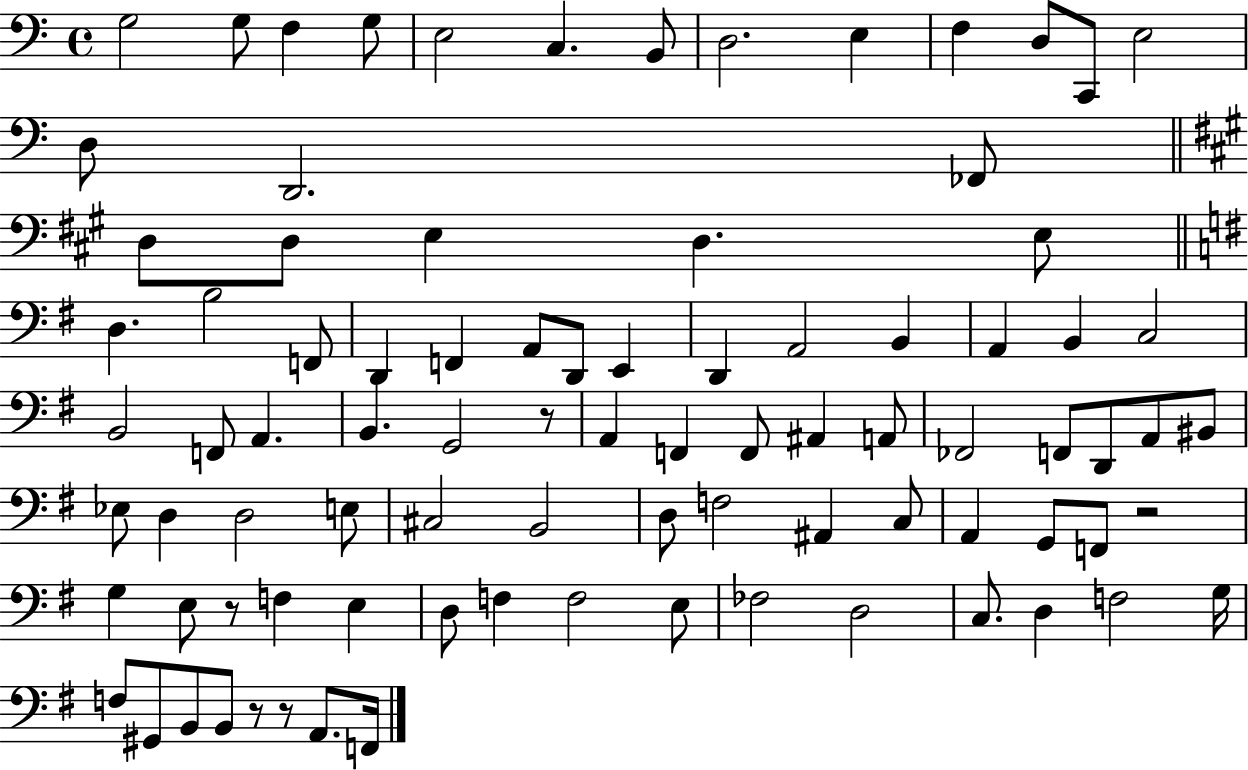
X:1
T:
M:C
L:1/8
K:C clef=bass
G,4 G, F,2 G, | E,4 C,3 B,, | D,6 E,2 | F,2 D, C,, E,4 |
D, D,,6 _F,, ||
K:A clef=bass
D, D, E,2 D,3 E, ||
K:Em clef=bass
D,3 B,4 =F,, | D,,2 =F,,2 A,, D,, E,,2 | D,,2 A,,4 B,,2 | A,,2 B,,2 C,4 |
B,,4 =F,, A,,3 | B,,3 G,,4 z | A,,2 =F,,2 =F,, ^A,,2 =A,, | _F,,4 =F,, D,, A,, ^B,, |
_E, D,2 D,4 =E, | ^C,4 B,,4 | D, =F,4 ^A,,2 C, | A,,2 G,, =F,, z4 |
G,2 E, z =F,2 E,2 | D, =F,2 =F,4 E, | _F,4 D,4 | C,3/2 D,2 =F,4 G,/2 |
=F, ^G,, B,, B,, z z A,,3/2 =F,,/2 |]